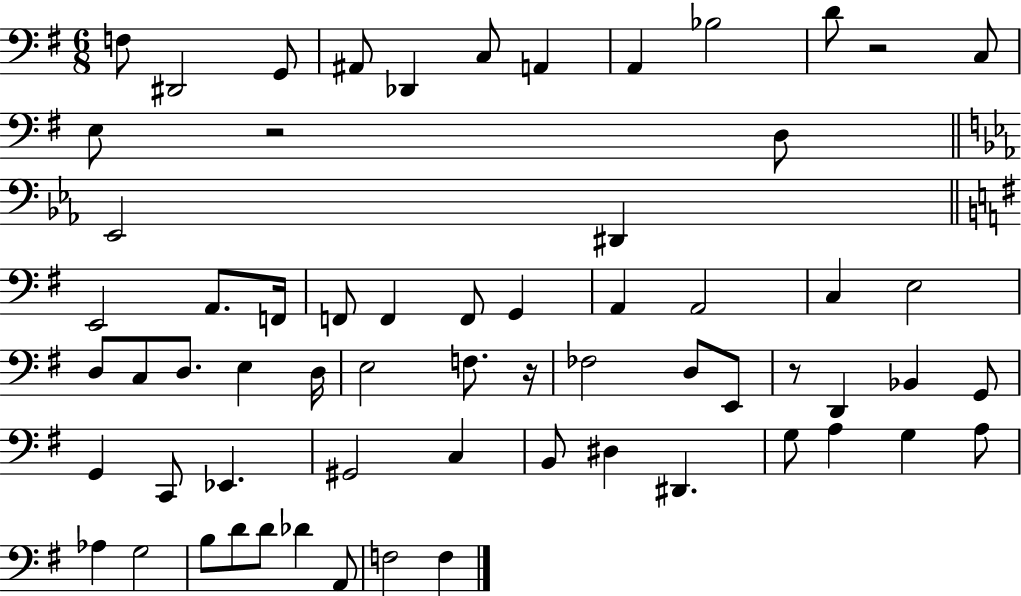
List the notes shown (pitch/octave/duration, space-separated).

F3/e D#2/h G2/e A#2/e Db2/q C3/e A2/q A2/q Bb3/h D4/e R/h C3/e E3/e R/h D3/e Eb2/h D#2/q E2/h A2/e. F2/s F2/e F2/q F2/e G2/q A2/q A2/h C3/q E3/h D3/e C3/e D3/e. E3/q D3/s E3/h F3/e. R/s Fb3/h D3/e E2/e R/e D2/q Bb2/q G2/e G2/q C2/e Eb2/q. G#2/h C3/q B2/e D#3/q D#2/q. G3/e A3/q G3/q A3/e Ab3/q G3/h B3/e D4/e D4/e Db4/q A2/e F3/h F3/q